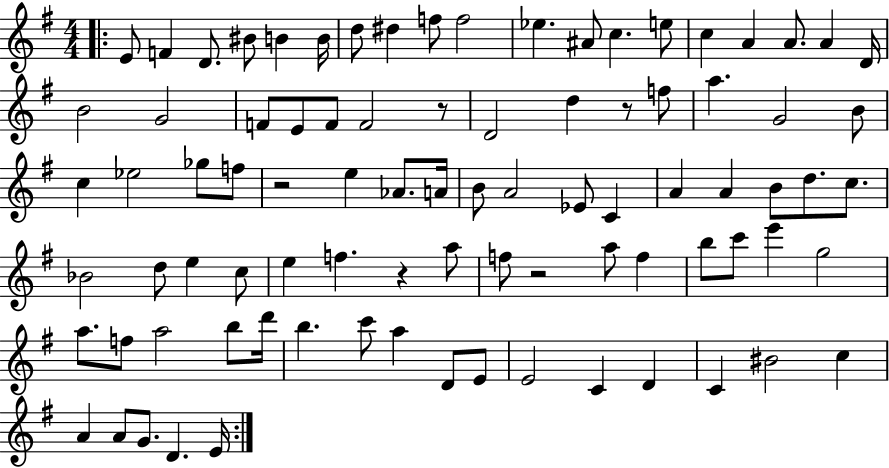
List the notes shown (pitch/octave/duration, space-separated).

E4/e F4/q D4/e. B#4/e B4/q B4/s D5/e D#5/q F5/e F5/h Eb5/q. A#4/e C5/q. E5/e C5/q A4/q A4/e. A4/q D4/s B4/h G4/h F4/e E4/e F4/e F4/h R/e D4/h D5/q R/e F5/e A5/q. G4/h B4/e C5/q Eb5/h Gb5/e F5/e R/h E5/q Ab4/e. A4/s B4/e A4/h Eb4/e C4/q A4/q A4/q B4/e D5/e. C5/e. Bb4/h D5/e E5/q C5/e E5/q F5/q. R/q A5/e F5/e R/h A5/e F5/q B5/e C6/e E6/q G5/h A5/e. F5/e A5/h B5/e D6/s B5/q. C6/e A5/q D4/e E4/e E4/h C4/q D4/q C4/q B#4/h C5/q A4/q A4/e G4/e. D4/q. E4/s